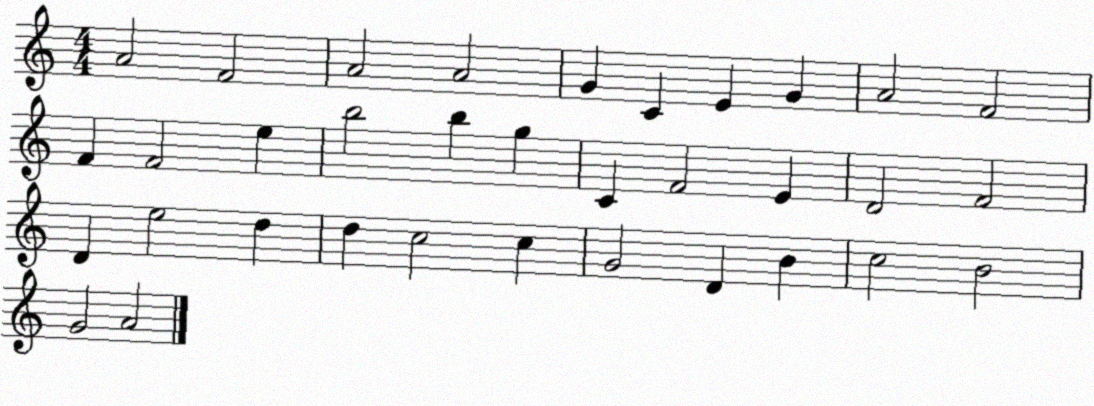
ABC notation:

X:1
T:
M:4/4
L:1/8
K:C
A4 F4 | A4 A4 | G2 C2 E2 G2 | A4 F4 |
F2 F4 e2 | b4 b2 g2 | C2 F4 E2 | D4 F4 |
D2 e4 d2 | d2 c4 c2 | G4 D2 B2 | c4 B4 |
G4 A4 |]